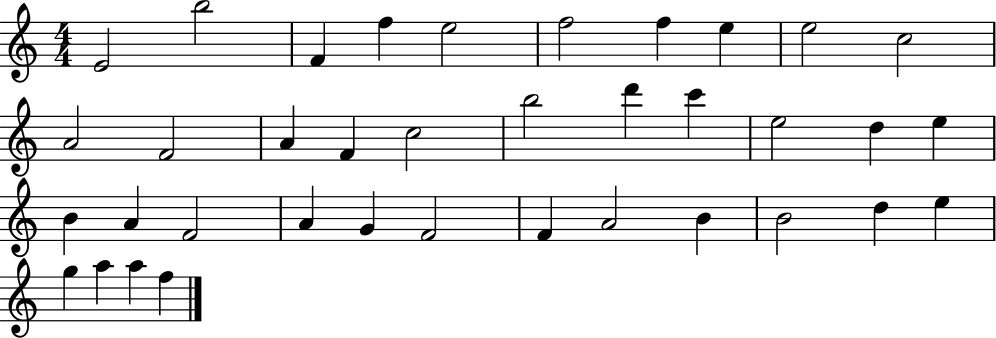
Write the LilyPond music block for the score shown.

{
  \clef treble
  \numericTimeSignature
  \time 4/4
  \key c \major
  e'2 b''2 | f'4 f''4 e''2 | f''2 f''4 e''4 | e''2 c''2 | \break a'2 f'2 | a'4 f'4 c''2 | b''2 d'''4 c'''4 | e''2 d''4 e''4 | \break b'4 a'4 f'2 | a'4 g'4 f'2 | f'4 a'2 b'4 | b'2 d''4 e''4 | \break g''4 a''4 a''4 f''4 | \bar "|."
}